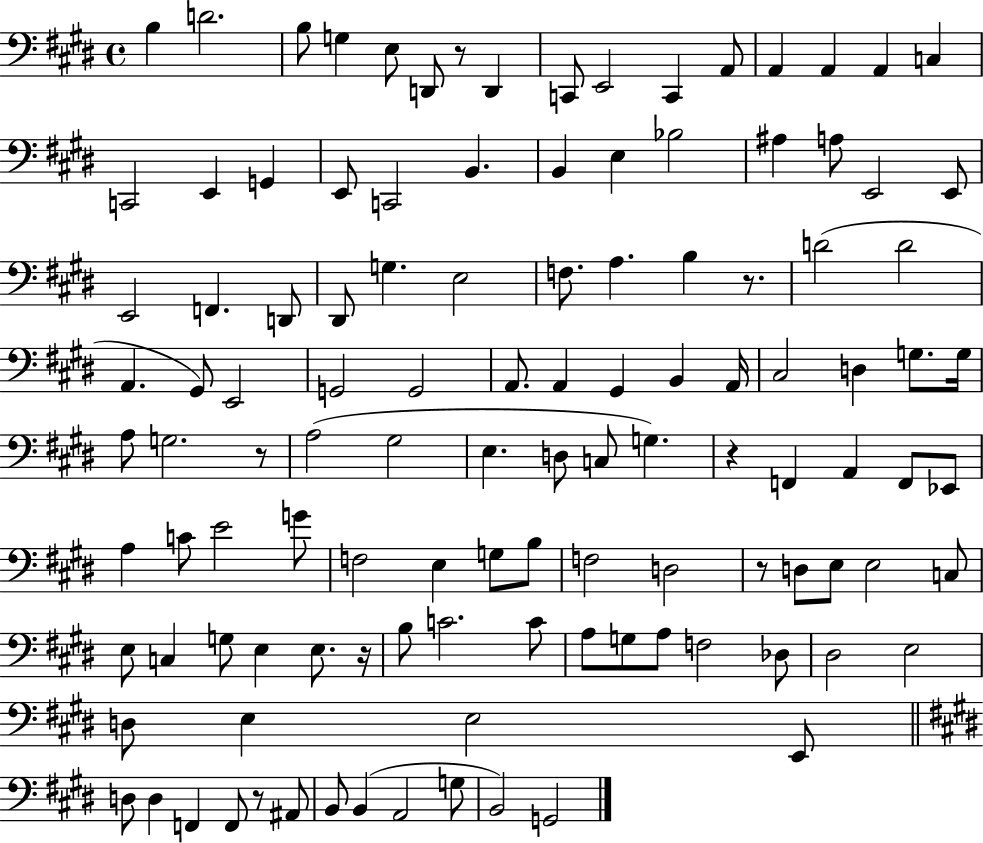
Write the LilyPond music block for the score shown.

{
  \clef bass
  \time 4/4
  \defaultTimeSignature
  \key e \major
  b4 d'2. | b8 g4 e8 d,8 r8 d,4 | c,8 e,2 c,4 a,8 | a,4 a,4 a,4 c4 | \break c,2 e,4 g,4 | e,8 c,2 b,4. | b,4 e4 bes2 | ais4 a8 e,2 e,8 | \break e,2 f,4. d,8 | dis,8 g4. e2 | f8. a4. b4 r8. | d'2( d'2 | \break a,4. gis,8) e,2 | g,2 g,2 | a,8. a,4 gis,4 b,4 a,16 | cis2 d4 g8. g16 | \break a8 g2. r8 | a2( gis2 | e4. d8 c8 g4.) | r4 f,4 a,4 f,8 ees,8 | \break a4 c'8 e'2 g'8 | f2 e4 g8 b8 | f2 d2 | r8 d8 e8 e2 c8 | \break e8 c4 g8 e4 e8. r16 | b8 c'2. c'8 | a8 g8 a8 f2 des8 | dis2 e2 | \break d8 e4 e2 e,8 | \bar "||" \break \key e \major d8 d4 f,4 f,8 r8 ais,8 | b,8 b,4( a,2 g8 | b,2) g,2 | \bar "|."
}